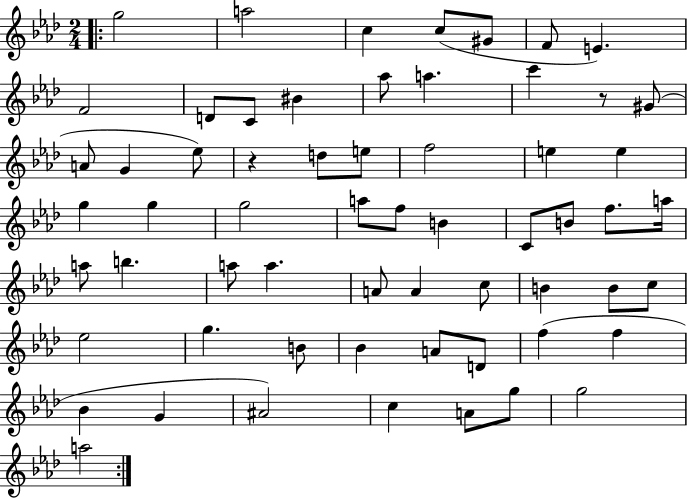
X:1
T:
M:2/4
L:1/8
K:Ab
|: g4 | =a4 | c2 (c ^G | F =E3) |
F4 | =D C ^B2 | a =a3 | c'2 z (^G |
=A G2 e) | z2 =d =e | f4 | =e2 =e2 |
g2 g2 | g4 | =a f =B2 | C =B f3/2 =a/2 |
=a =b3 | =a =a3 | =A =A2 c | =B2 =B c |
e4 | g3 =B | B2 =A =D | (f2 f2 |
B2 G2 | ^A4) | c2 =A g | g4 |
=a4 :|